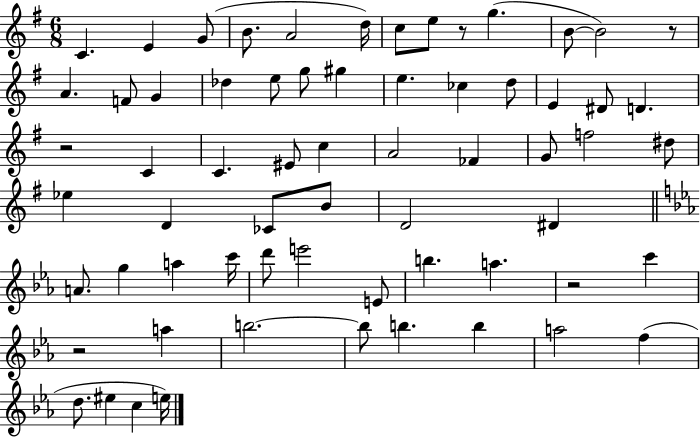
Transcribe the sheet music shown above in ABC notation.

X:1
T:
M:6/8
L:1/8
K:G
C3 E2 (G | B3/2 A4 d/2) | c e z (g3 | B- B4) z |
A3 =F G2 | _d2 e g ^g2 | e3 _c2 d | E2 ^D =D3 |
z4 C2 | C3 ^E c2 | A4 _F2 | G =f4 ^d |
_e2 D2 _C B | D4 ^D2 ||
K:Eb
=A3/2 g2 =a2 c'/2 | d' =e'4 =E | =b3 =a3 | z4 c'2 |
z4 =a2 | =b6- | =b =b3 =b2 | =a4 (f2 |
d3/2 ^e2 c2 =e/2) |]